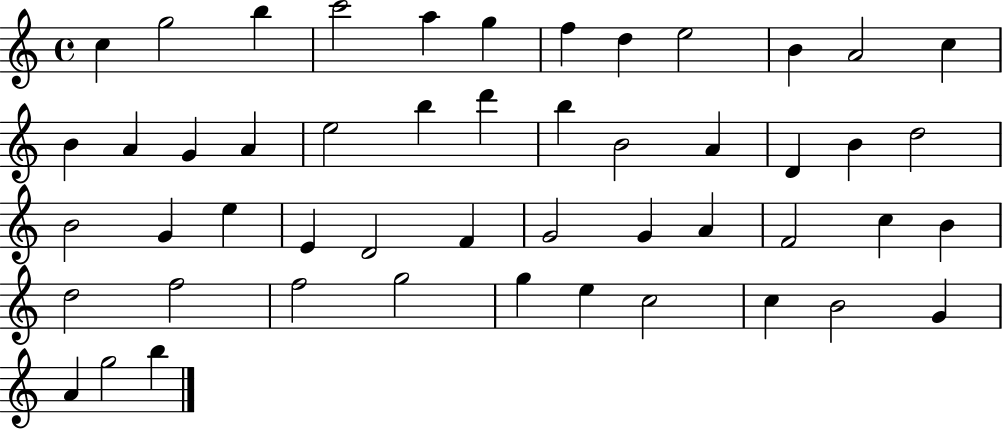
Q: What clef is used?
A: treble